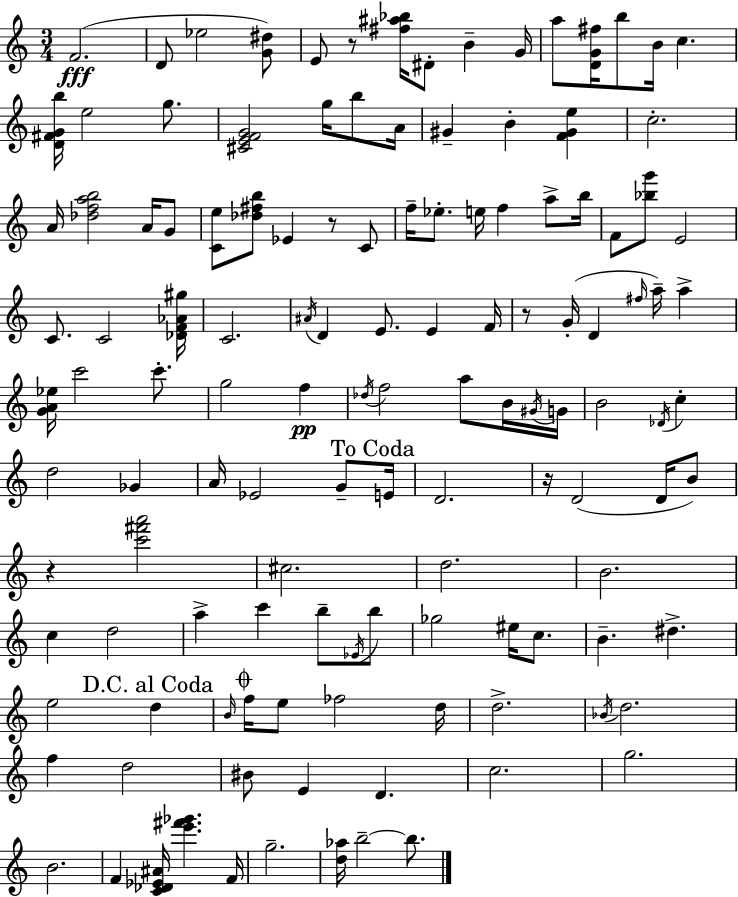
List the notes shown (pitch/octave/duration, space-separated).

F4/h. D4/e Eb5/h [G4,D#5]/e E4/e R/e [F#5,A#5,Bb5]/s D#4/e B4/q G4/s A5/e [D4,G4,F#5]/s B5/e B4/s C5/q. [D4,F#4,G4,B5]/s E5/h G5/e. [C#4,E4,F4,G4]/h G5/s B5/e A4/s G#4/q B4/q [F4,G#4,E5]/q C5/h. A4/s [Db5,F5,A5,B5]/h A4/s G4/e [C4,E5]/e [Db5,F#5,B5]/e Eb4/q R/e C4/e F5/s Eb5/e. E5/s F5/q A5/e B5/s F4/e [Bb5,G6]/e E4/h C4/e. C4/h [Db4,F4,Ab4,G#5]/s C4/h. {A#4/s} D4/q E4/e. E4/q F4/s R/e G4/s D4/q {F#5/s} A5/s A5/q [G4,A4,Eb5]/s C6/h C6/e. G5/h F5/q {Db5/s} F5/h A5/e B4/s {G#4/s} G4/s B4/h {Db4/s} C5/q D5/h Gb4/q A4/s Eb4/h G4/e E4/s D4/h. R/s D4/h D4/s B4/e R/q [C6,F#6,A6]/h C#5/h. D5/h. B4/h. C5/q D5/h A5/q C6/q B5/e {Eb4/s} B5/e Gb5/h E#5/s C5/e. B4/q. D#5/q. E5/h D5/q {B4/s} F5/s E5/e Fb5/h D5/s D5/h. {Bb4/s} D5/h. F5/q D5/h B#4/e E4/q D4/q. C5/h. G5/h. B4/h. F4/q [C4,Db4,Eb4,A#4]/s [E6,F#6,Gb6]/q. F4/s G5/h. [D5,Ab5]/s B5/h B5/e.